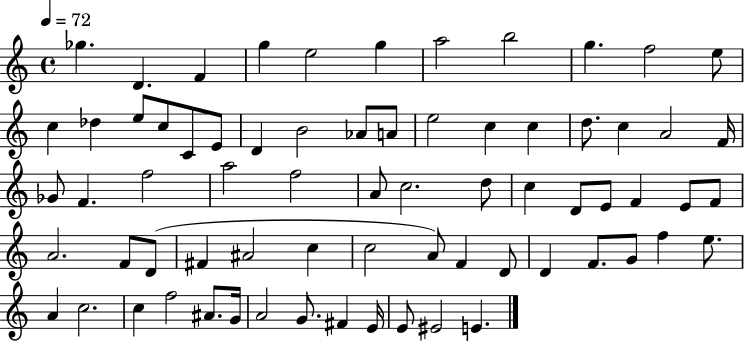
Gb5/q. D4/q. F4/q G5/q E5/h G5/q A5/h B5/h G5/q. F5/h E5/e C5/q Db5/q E5/e C5/e C4/e E4/e D4/q B4/h Ab4/e A4/e E5/h C5/q C5/q D5/e. C5/q A4/h F4/s Gb4/e F4/q. F5/h A5/h F5/h A4/e C5/h. D5/e C5/q D4/e E4/e F4/q E4/e F4/e A4/h. F4/e D4/e F#4/q A#4/h C5/q C5/h A4/e F4/q D4/e D4/q F4/e. G4/e F5/q E5/e. A4/q C5/h. C5/q F5/h A#4/e. G4/s A4/h G4/e. F#4/q E4/s E4/e E#4/h E4/q.